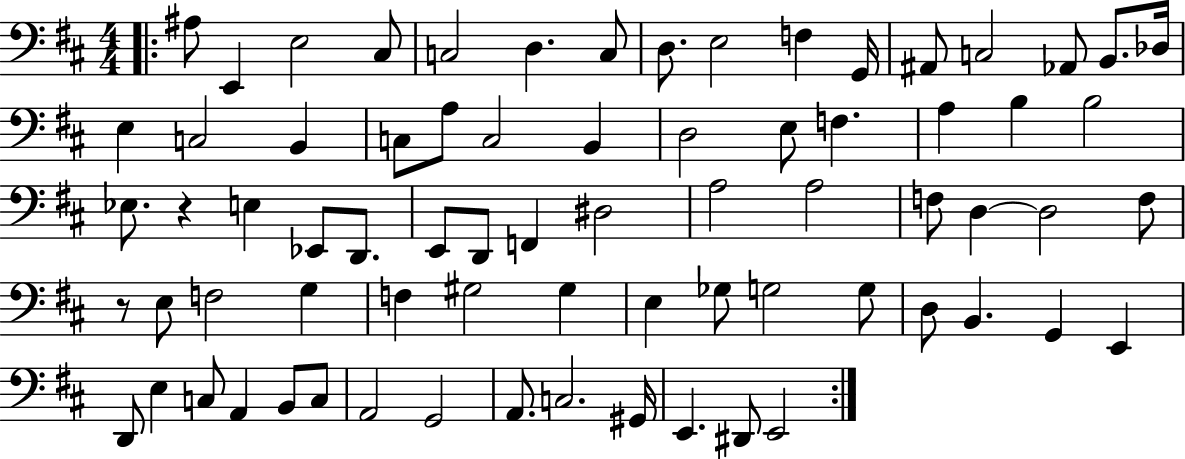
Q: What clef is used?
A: bass